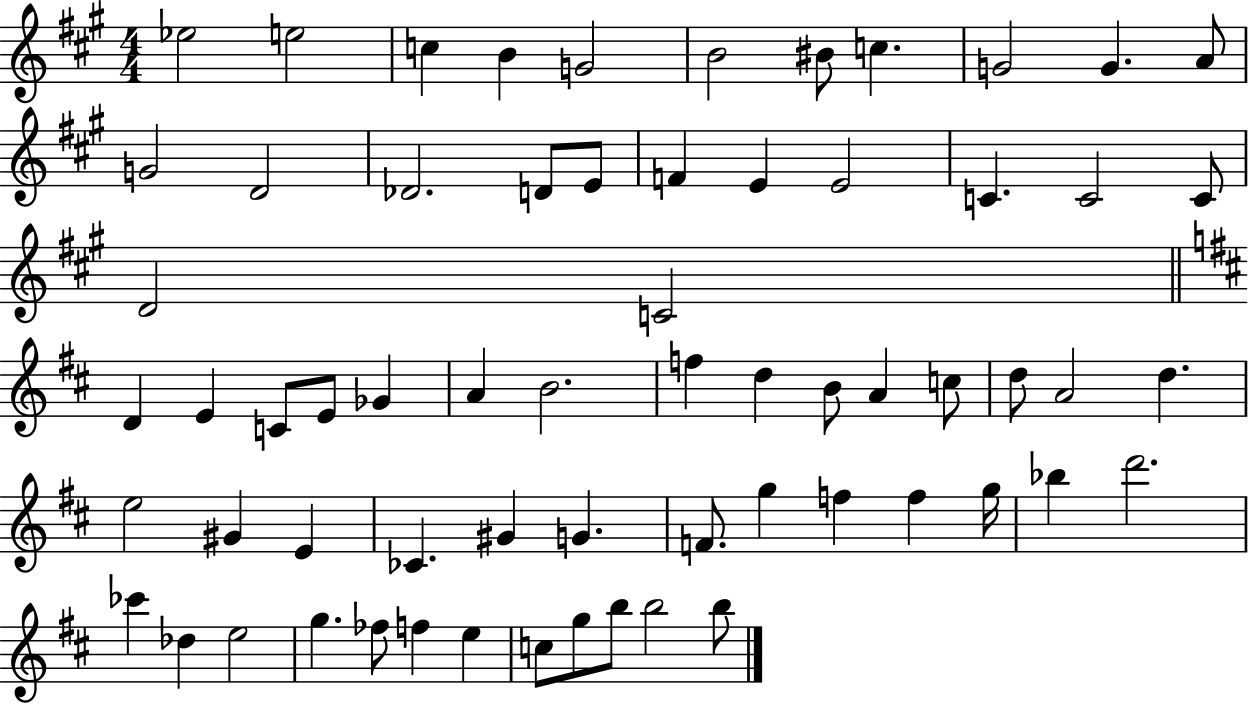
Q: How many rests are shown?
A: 0